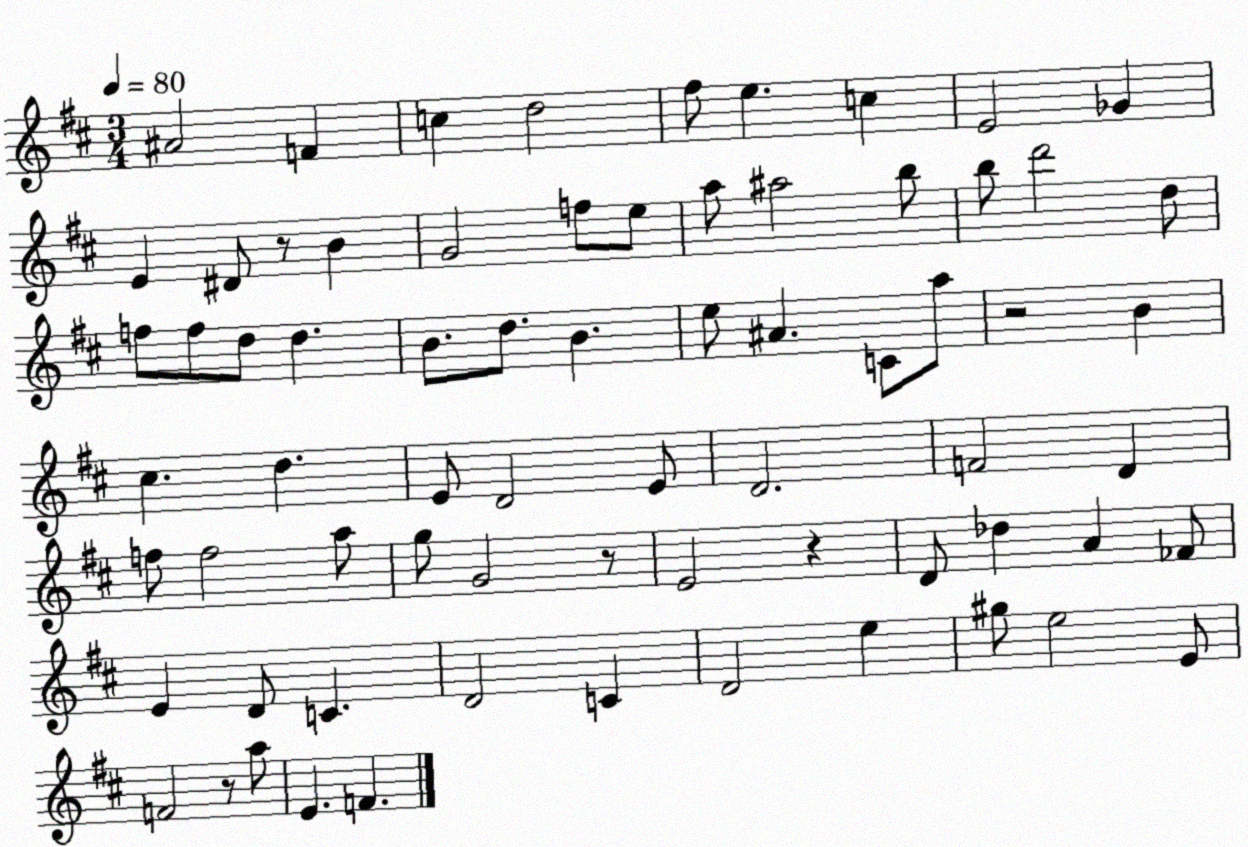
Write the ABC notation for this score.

X:1
T:
M:3/4
L:1/8
Q:1/4=80
K:D
^A4 =F2 | =c2 d4 | f e3 =c2 | E4 _G2 |
E2 ^D z B2 | G4 =f e | a ^a4 b | b d'4 d |
=f =f d d3 | B3/2 d3/2 B3 | e ^A3 =C =a | z4 B2 |
c3 d3 | E D4 E | D6 | =F4 D2 |
=f =f4 a | g G4 z | E4 z2 | D _d2 A2 _F |
E2 D =C3 | D4 =C2 | D4 e2 | ^g e4 E |
=F4 z a | E3 =F3 |]